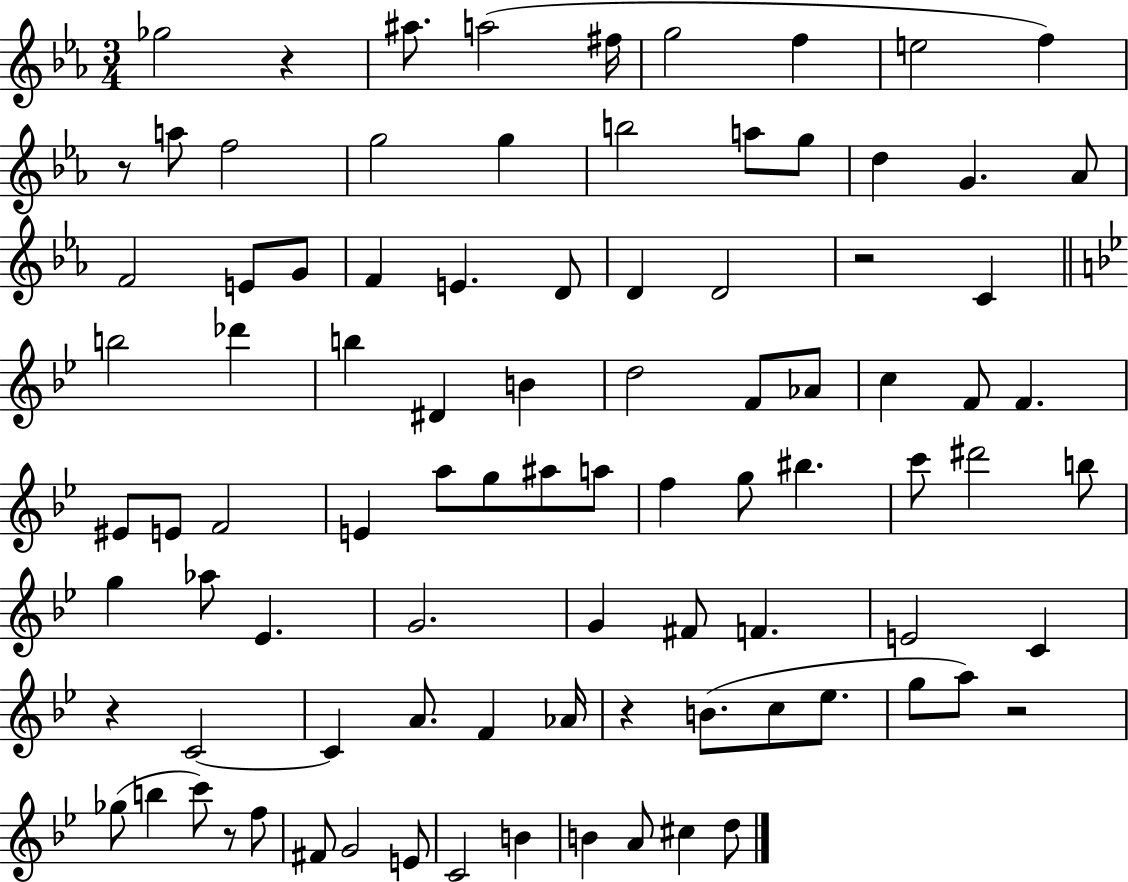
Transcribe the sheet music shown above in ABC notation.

X:1
T:
M:3/4
L:1/8
K:Eb
_g4 z2 | ^a3/2 (=a4 ^f/2 | g4 f2 | =e4 f2) |
z =a f4 | g4 g2 | =b4 =a g | d2 G3 A |
F4 =E G | F2 =E3 D | D2 D4 | z4 C2 ||
K:Bb
=b4 _d'2 | =b2 ^D2 =B2 | d4 F _A | c2 F F3 |
^E =E F4 | =E2 a g ^a =a | f2 g ^b3 | c' ^d'4 =b |
g2 _a E3 | G6 | G2 ^F =F3 | =E4 C2 |
z2 C4- | C2 A3/2 F2 _A/2 | z2 (=B3/2 c e3/2 | g a) z4 |
(_g =b2 c') z f | ^F G4 =E | C4 =B2 | =B2 A ^c2 d |]